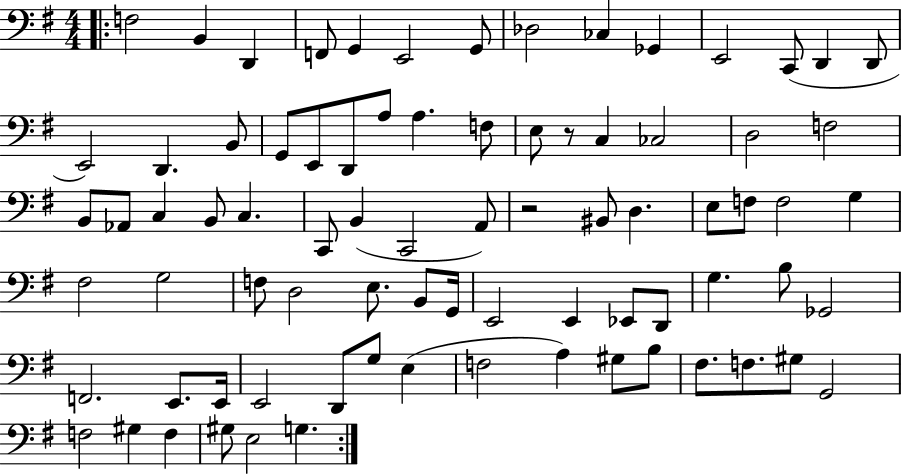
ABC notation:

X:1
T:
M:4/4
L:1/8
K:G clef=bass
|: =F,4 B,,2 D,,2 | =F,, G,,2 E,,4 G,, | _D,4 _C,2 _G,,2 | E,,4 (C,, D,,2 D,, |
E,,4) D,,3 B,, | G,, E,, D,, A, A,3 =F, | E, z C,2 _C,4 | D,4 =F,4 |
B,, _A,, C,2 B,, C,3 | C,, (B,,2 C,,4 A,,) | z4 ^B,, D,3 | E, =F, =F,4 G,2 |
F,4 G,4 | =F, D,4 E,3/2 B,, G,,/2 | E,,4 E,,2 _E,, D,, | G,3 B, _G,,4 |
=F,,6 E,,3/2 E,,/2 | E,,4 D,, G, (E,2 | =F,4 A,2) ^G, B, | F,3/2 =F,3/2 ^G, =G,,4 |
=F,4 ^G,2 =F,2 | ^G, E,4 =G,3 :|